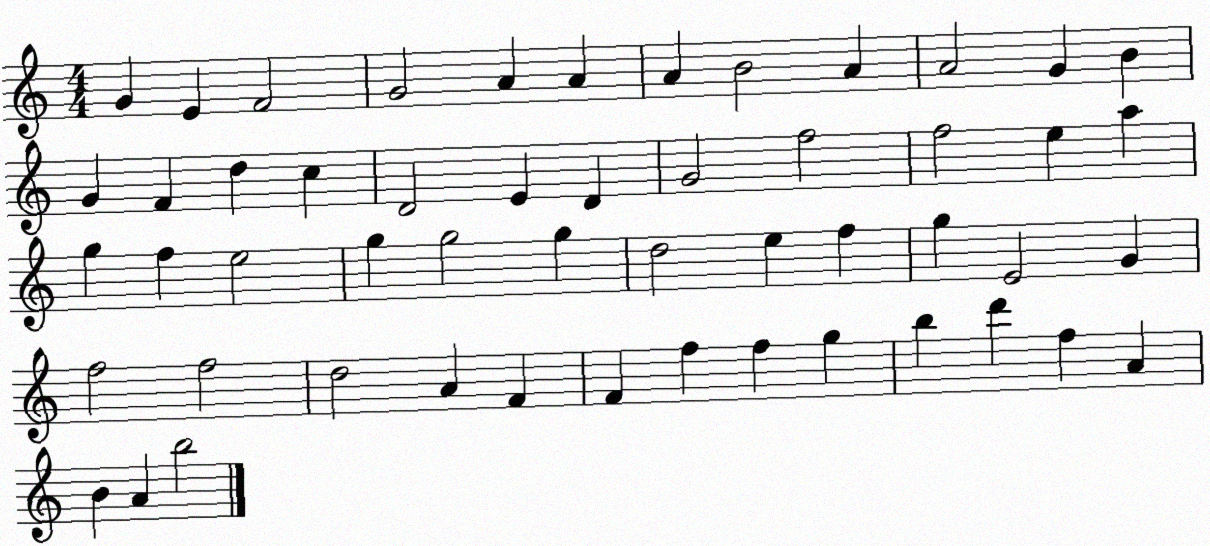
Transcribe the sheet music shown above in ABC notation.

X:1
T:
M:4/4
L:1/8
K:C
G2 E2 F4 | G4 A2 A2 | A2 B4 A2 | A4 G2 B2 |
G2 F2 d2 c2 | D4 E2 D2 | G4 f4 | f4 e2 a2 |
g2 f2 e4 | g2 g4 g2 | d4 e2 f2 | g2 E4 G2 |
f4 f4 | d4 A2 F2 | F2 f2 f2 g2 | b2 d'2 f2 A2 |
B2 A2 b4 |]